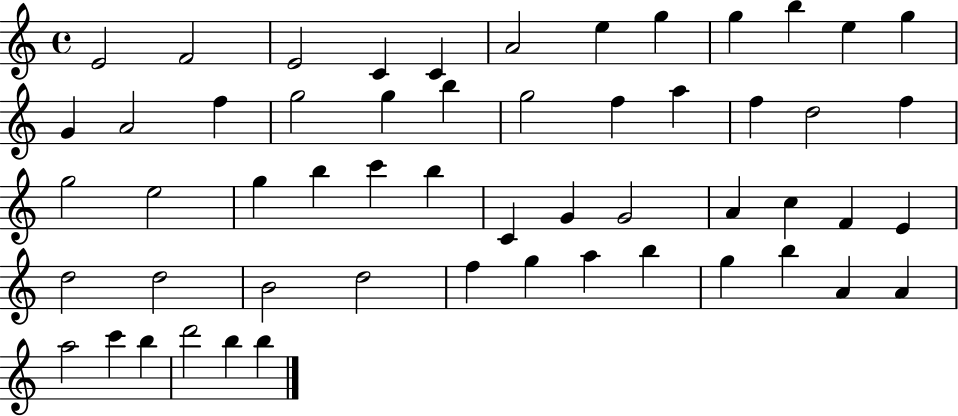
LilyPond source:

{
  \clef treble
  \time 4/4
  \defaultTimeSignature
  \key c \major
  e'2 f'2 | e'2 c'4 c'4 | a'2 e''4 g''4 | g''4 b''4 e''4 g''4 | \break g'4 a'2 f''4 | g''2 g''4 b''4 | g''2 f''4 a''4 | f''4 d''2 f''4 | \break g''2 e''2 | g''4 b''4 c'''4 b''4 | c'4 g'4 g'2 | a'4 c''4 f'4 e'4 | \break d''2 d''2 | b'2 d''2 | f''4 g''4 a''4 b''4 | g''4 b''4 a'4 a'4 | \break a''2 c'''4 b''4 | d'''2 b''4 b''4 | \bar "|."
}